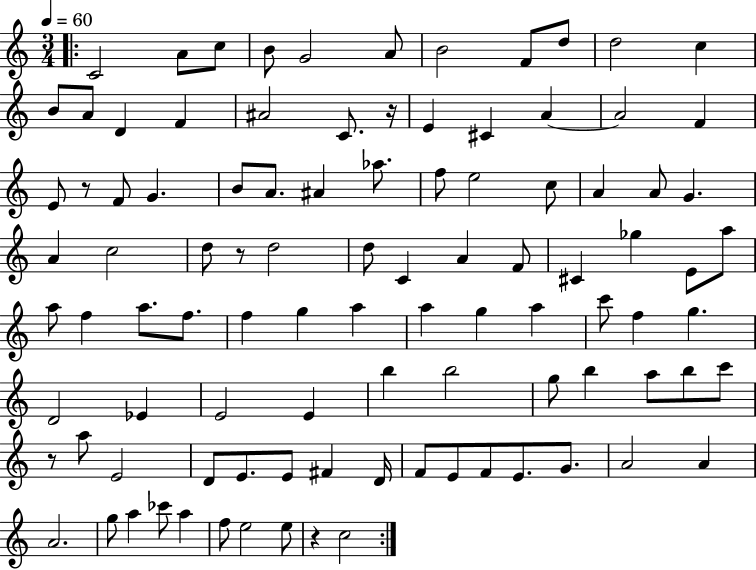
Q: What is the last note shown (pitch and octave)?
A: C5